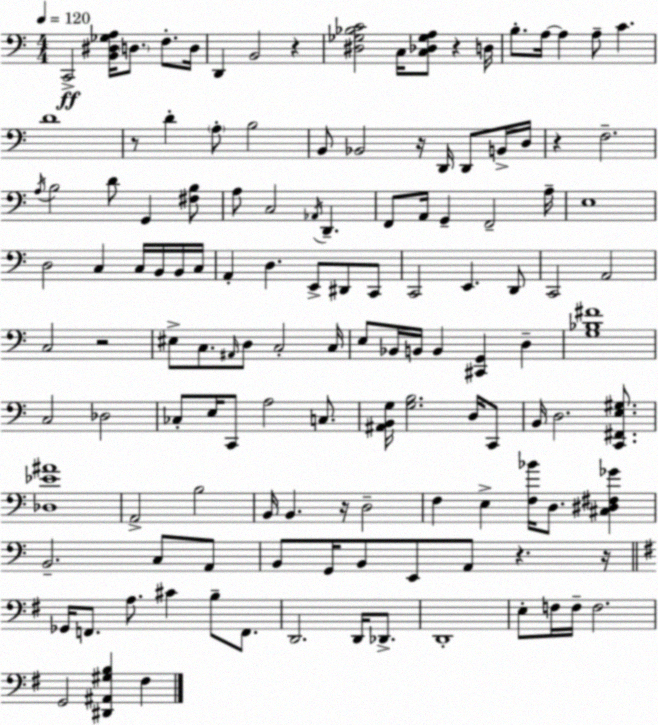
X:1
T:
M:4/4
L:1/8
Q:1/4=120
K:C clef=bass
!ff!!accent!C,,4 [B,,^D,_G,A,]/2 =D,3/2 .F,3/2 =D,/2 | D,,2 B,,4 z2 | [^D,_G,_B,C]4 C,/2 [C,_D,_G,A,] z2 =D,/2 | .B,3/2 A,/2- A,2 !tenuto!A, C3 |
D8 | z .D2 .A, B,4 | B,, _B,,4 z/2 D,,/2 D,, !accent!=B,,/2 D,/2 | z2 !tenuto!F,6 |
{/A,/2} B,4 D G,,2 [^F,B,] | A, C,4 {/_A,,/2} !tenuto!D,,3 | F,, A,,/2 !tenuto!G,,2 !tenuto!F,,4 !tenuto!A,/2 | E,8 |
D,4 C,2 C,/2 B,,/2 B,,/2 C,/2 | .A,,2 D,3 !accent!E,, ^D,, C,, | C,,4 E,,3 D,, | C,,4 A,,4 |
C,4 z4 | !accent!^E, C,3/2 {^A,,/2} D, .C,4 C,/2 | E, _B,,/2 =B,,/2 =B,,2 [^C,,G,,]2 !tenuto!D,2 | [G,_B,^F]8 |
C,4 _D,4 | ._C, E,/2 =C,, A,4 =C,3/2 | [^A,,B,,G,]/2 [G,B,]6 D,/2 C,, | B,,/2 D,6 [C,,^F,,E,^G,]3/2 |
[_D,_E^A]8 | !accent!A,,4 B,4 | B,,/2 B,,3 z/2 !tenuto!D,4 | F,2 !accent!E,2 [F,_B]/2 D,3/2 [^C,^D,^F,_G]2 |
!tenuto!B,,6 C, A,, | B,, G,,/2 B,, E,, A,, z3 z/2 ||
K:G clef=bass
_G,,/2 =F,,3/2 A,3/2 ^C2 !tenuto!B, =F,,3/2 | D,,6 D,,/2 !accent!_D,,3/2 | .D,,8 | .E, =F,/2 !tenuto!=F,/2 =F,6 |
G,,4 [^D,,^A,,^G,B,]2 F,2 |]